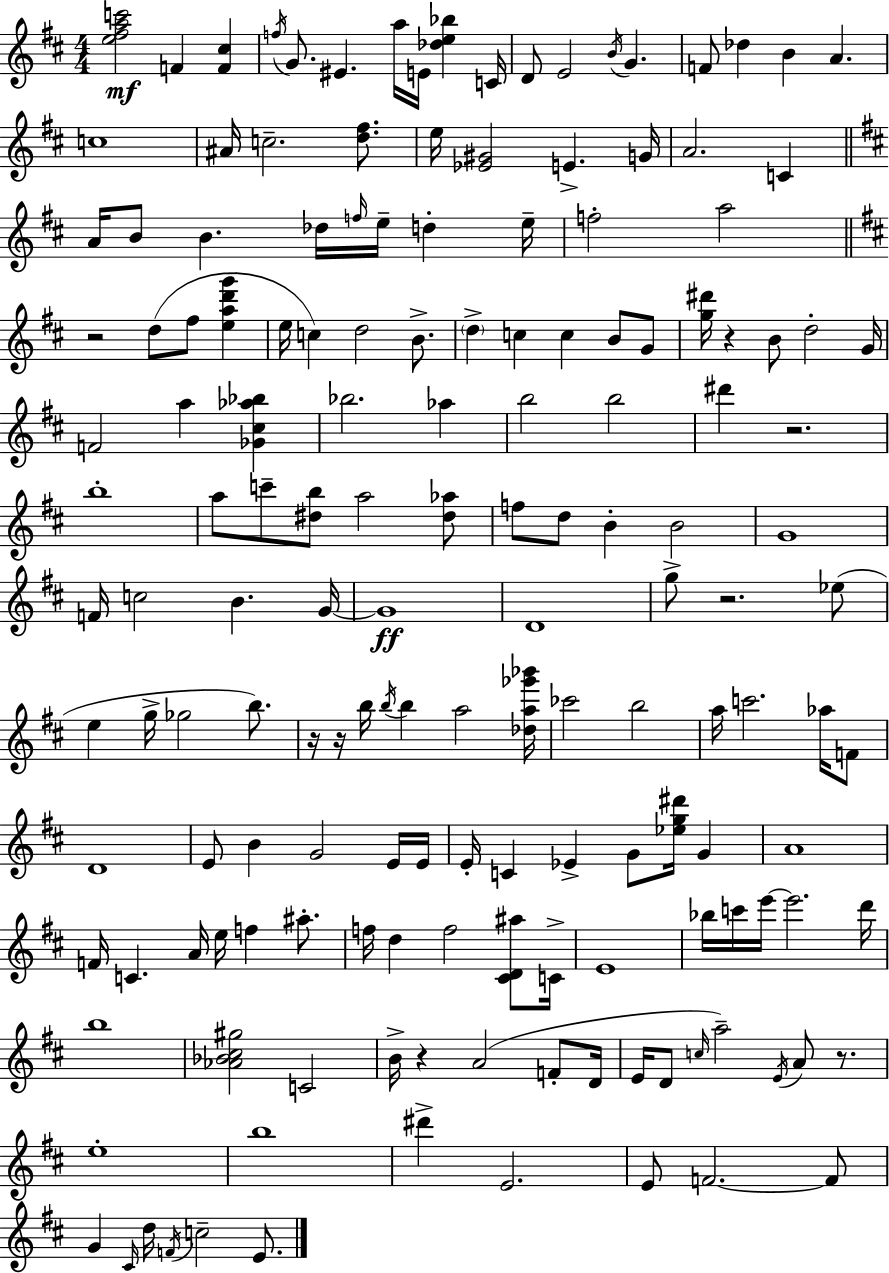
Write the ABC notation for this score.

X:1
T:
M:4/4
L:1/8
K:D
!mf![efa=c']4 =F2 [=F^c]2 | {/=f/2} G3/2 ^E3 a/2 =E/2 [_d=e_b]2 =C/2 | D E4 {/B/2} G3 | =F _d2 B2 A3 |
=c8 | ^A/2 !tenuto!=c6 [df]3/2 | e/2 [_E^G]4 !accent!=E3 =G/2 | A6 =C2 ||
K:D
A/2 B B3 _d/2 {=f/2} !tenuto!e/2 .=d2 !tenuto!e/2 | .=f4 a4 ||
K:Bm
z4 (d f [ead'g']2 | e/2 =c2) d4 !accent!B3/2 | !accent!d2 =c2 =c2 B G | [g^d']/2 z2 B .=d4 G/2 |
=F4 a2 [_Gc_a_b]2 | _b6 _a2 | b4 b4 | ^d'2 z6 |
.b8 | a !tenuto!=c' [^db] a4 [^d_a] | =f d .B2 B4 | G8 |
=F/2 =c4 B3 G/2- | !ff!G8 | D8 | !accent!g z6 (_e |
e2 !accent!g/2 _g4 b3/2) | z/2 z/2 b/2 {/b/2} b2 a4 [_da_g'_b']/2 | _c'4 b4 | a/2 =c'6 _a/2 =F |
D8 | E B2 G4 E/2 E/2 | .E/2 =C2 !accent!_E2 G [_eg^d']/2 G2 | A8 |
=F/2 =C3 A/2 e/2 =f2 .^a3/2 | =f/2 d2 =f4 [CD^a] !accent!=C/2 | E8 | _b/2 =c'/2 e'/2- e'6 d'/2 |
b8 | [_A_Bc^g]4 =C4 | !accent!B/2 z2 (A4 .=F D/2 | E/2 D {=c/2} !tenuto!a4) {/E/2} A z3/2 |
.e8 | b8 | !accent!^d'2 E6 | E =F6- =F |
G2 {C/2} d/2 {/=F/2} !tenuto!=c4 E3/2 |]